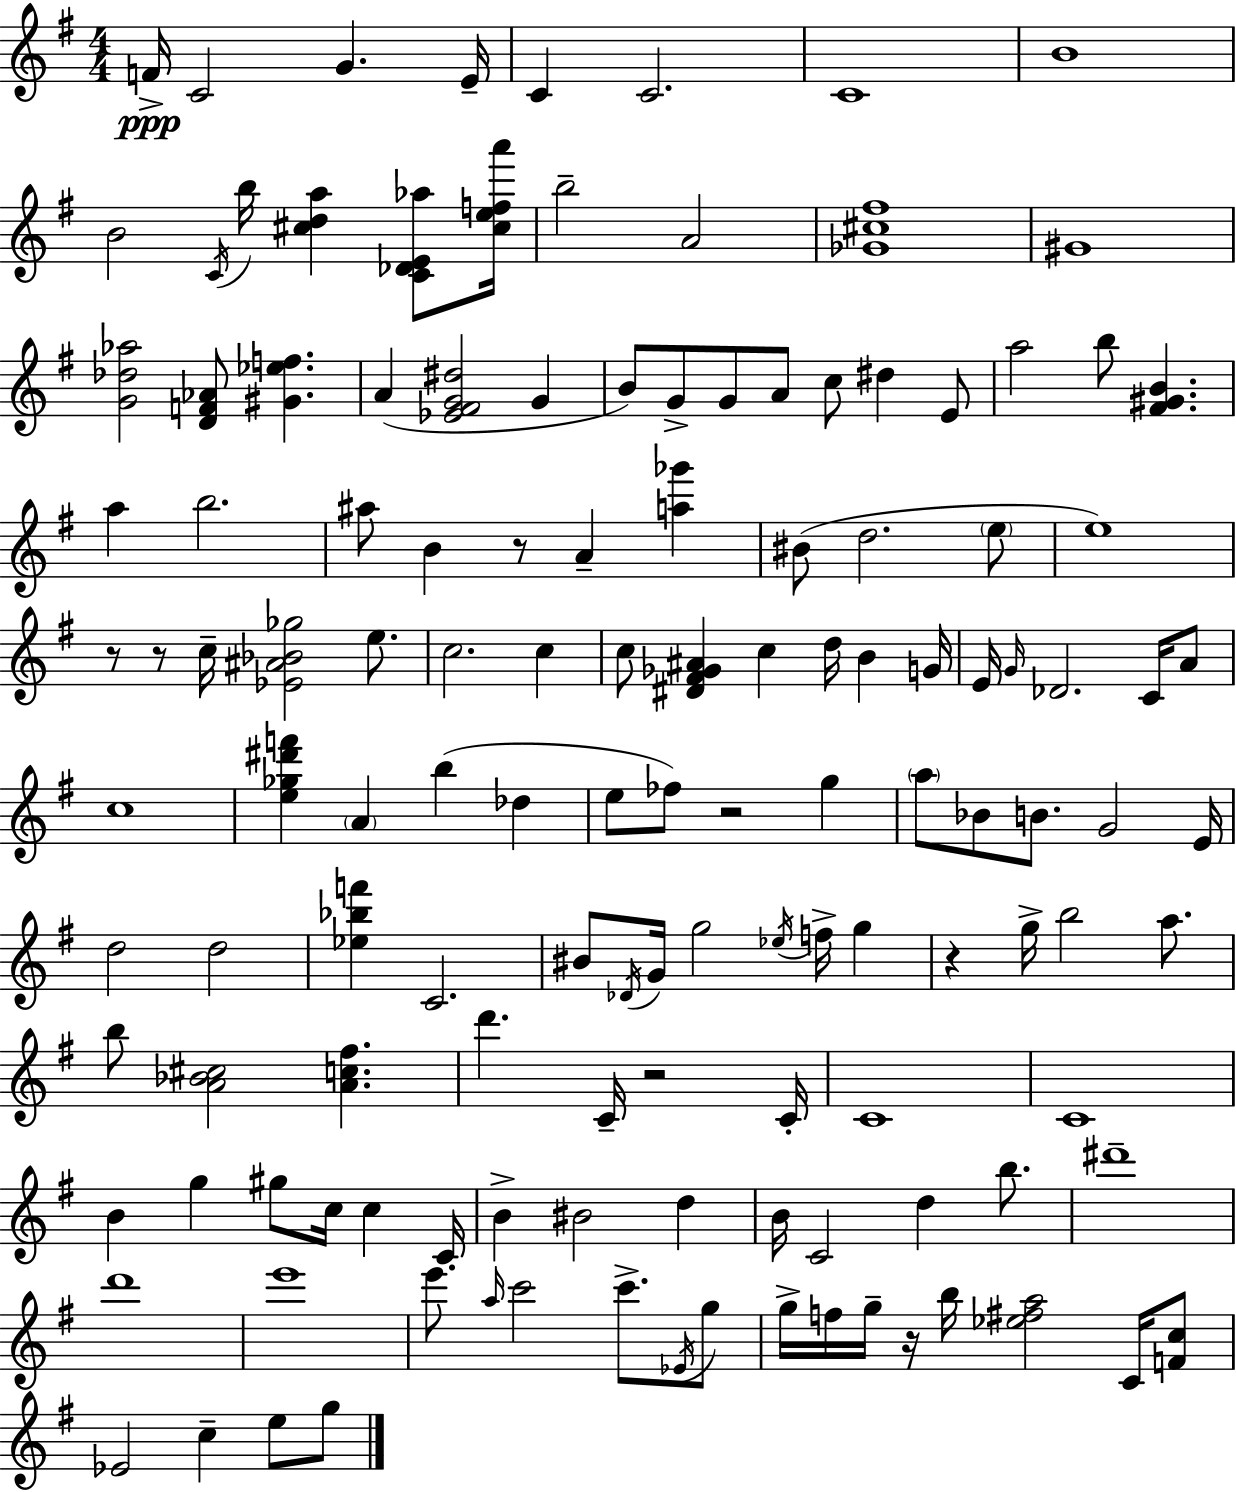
X:1
T:
M:4/4
L:1/8
K:Em
!ppp!!accent!=F/2 C4 G3 !tenuto!E/2 | C2 C6 | C8 | B8 |
B4 {/C/2} b/2 [^cda]2 [=C_DE_a] [^ce=f=a']/2 | !tenuto!b4 A4 | [_G^cf]8 | ^G8 |
[G_d_a]4 [=D=F_A] [^G_e=f]3 | (A2 [_EFG^d]4 G2 | B) !accent!G G A c ^d2 E | a4 b [F^GB]3 |
a2 b6 | ^a B2 z !tenuto!=A2 [=a_g']2 | (^B d6 e | e8) |
z z !tenuto!c/2 [_E^A_B_g]4 =e3/2 | c6 c2 | c [^DF_G^A]2 c2 =d/2 B2 =G/2 | E/2 {G/2} _D6 C/2 A |
c8 | [e_g^d'=f']2 A2 (b2 _d2 | e _f) z4 g2 | a _B =B3/2 G4 E/2 |
d4 d4 | [_e_b=f']2 C6 | ^B {/_D/2} G/2 g4 {/_e/2} !accent!=f/2 g2 | z2 !accent!g/2 b4 a3/2 |
b [A_B^c]4 [A=cf]3 | d'3 !tenuto!C/2 z4 .C/2 | C8 | C8 |
B2 g2 ^g c/2 c2 C/2 | !accent!B2 ^B4 d2 | B/2 C4 d2 b3/2 | !tenuto!^d'8 |
d'8 | e'8 | e'3/2 {a/2} c'4 !accent!c'3/2 {/_E/2} g | !accent!g/2 =f/2 !tenuto!g/2 z/2 b/2 [_e^fa]4 C/2 [=Fc] |
_E4 !tenuto!c2 =e g |]